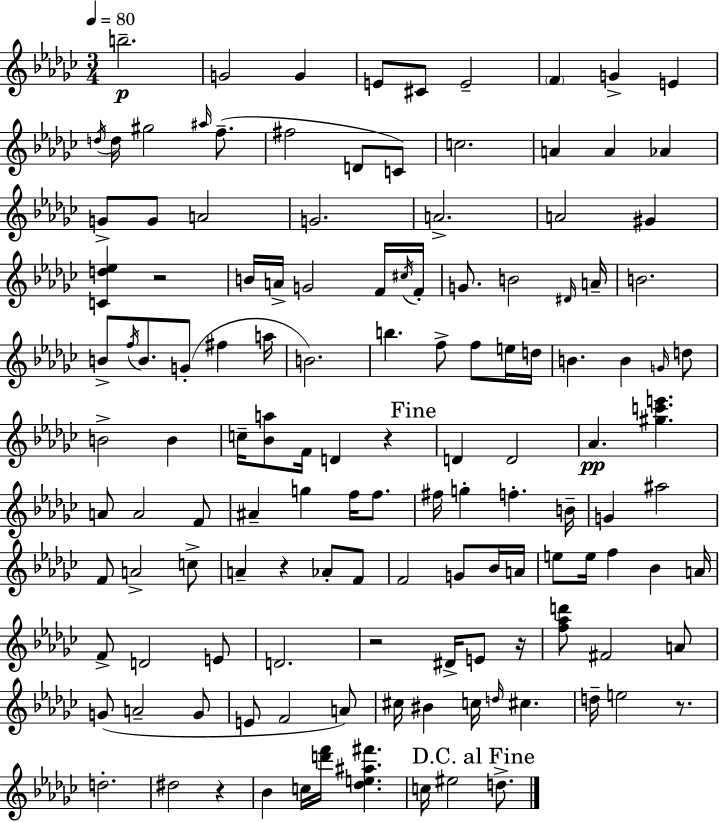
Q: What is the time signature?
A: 3/4